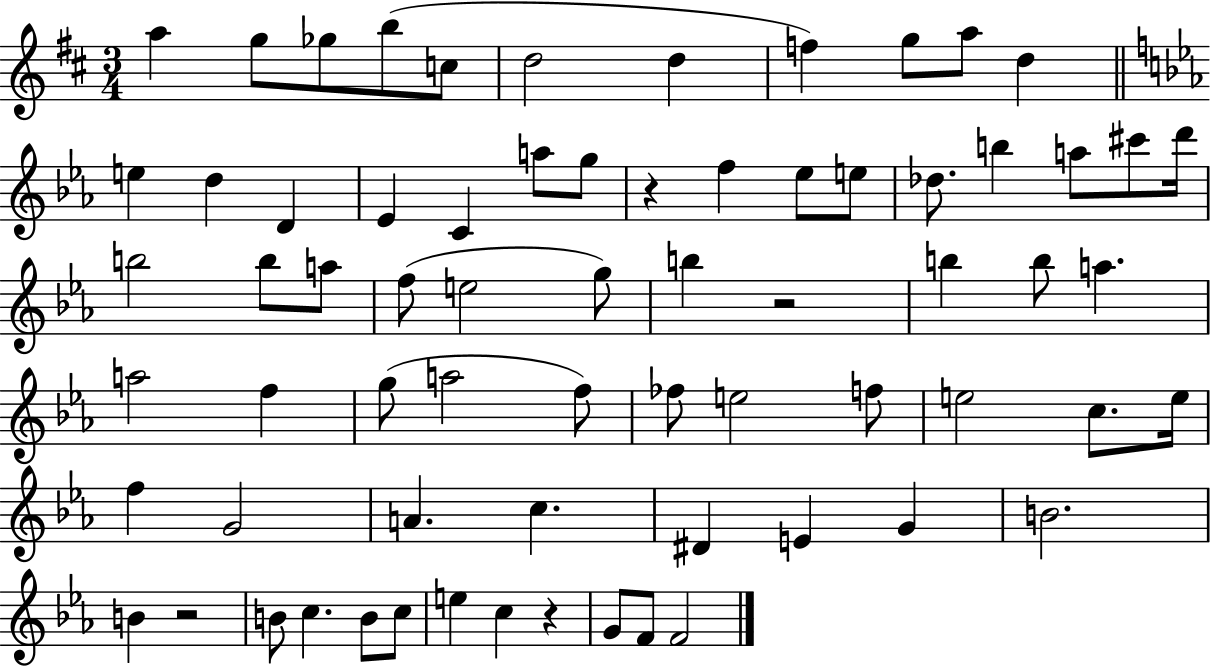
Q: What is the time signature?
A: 3/4